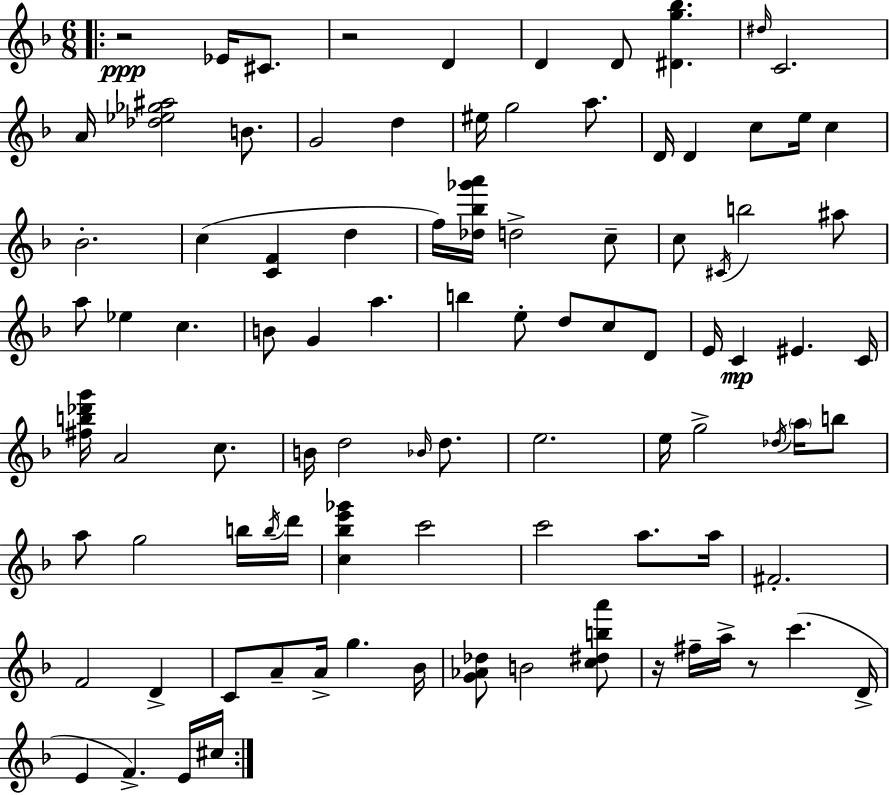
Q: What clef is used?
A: treble